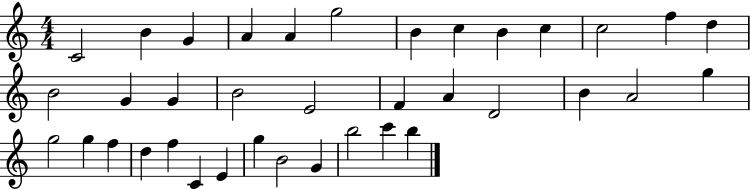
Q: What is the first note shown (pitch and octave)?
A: C4